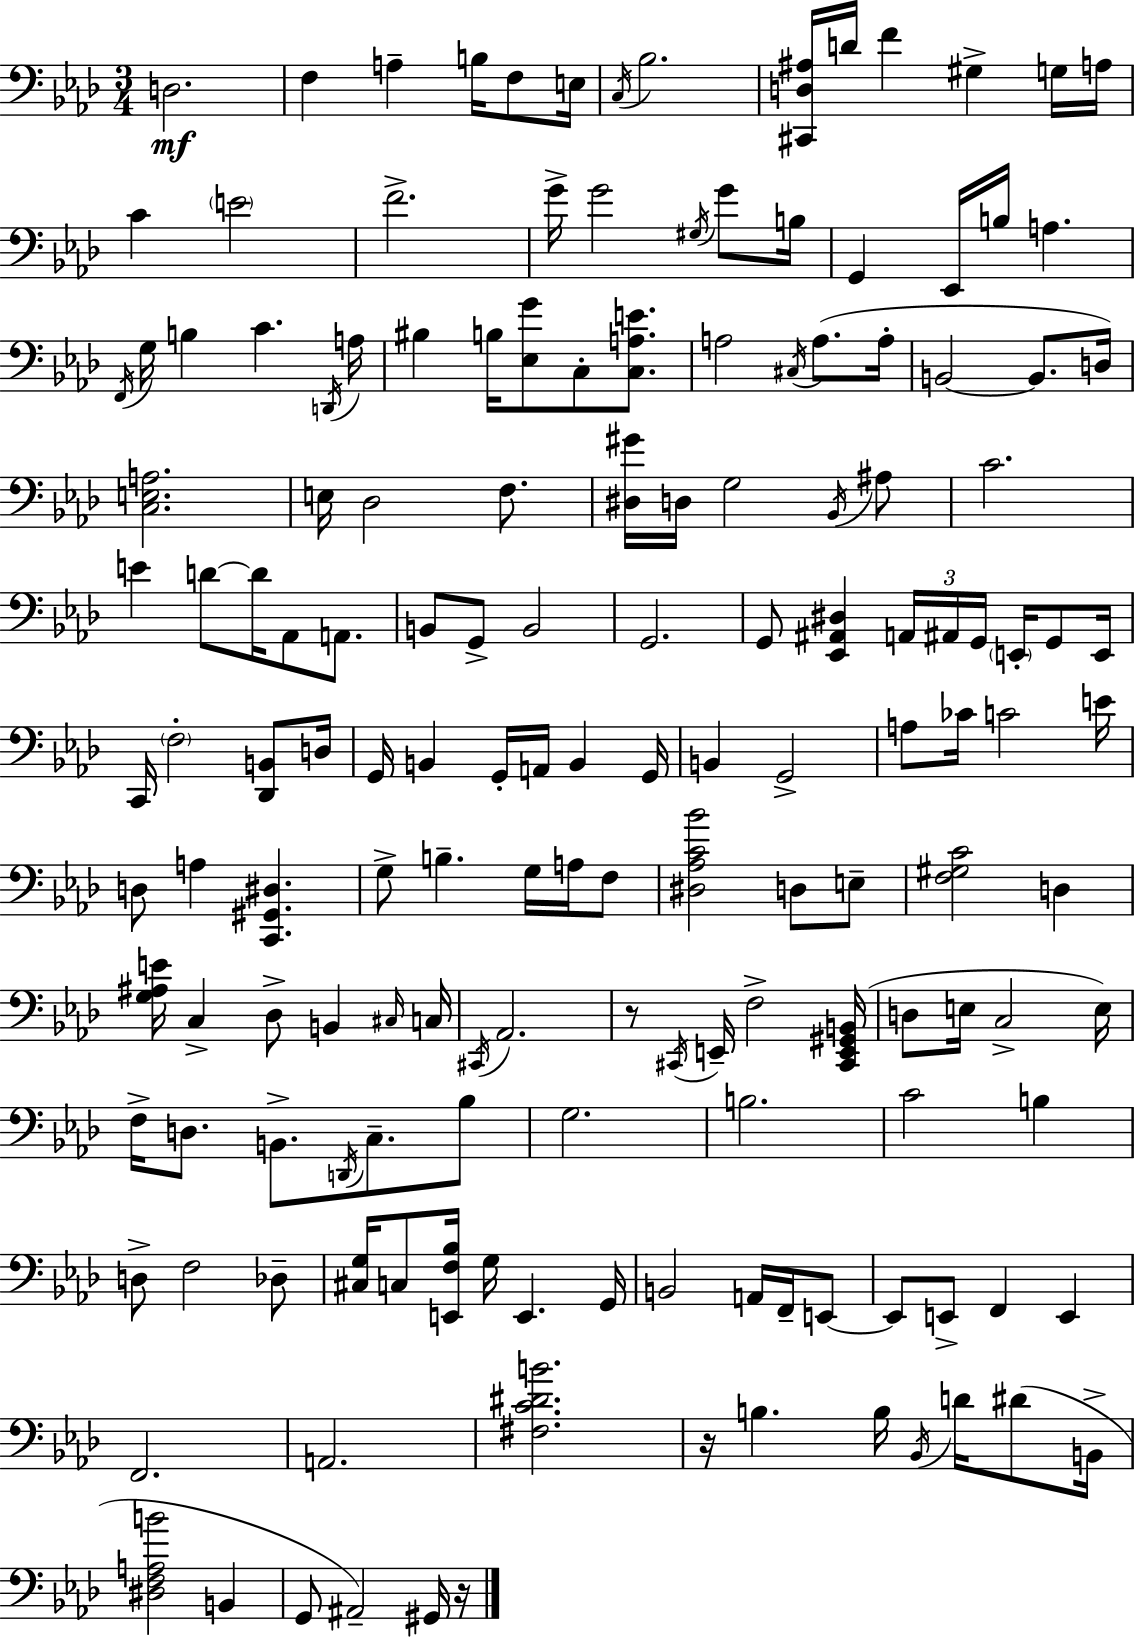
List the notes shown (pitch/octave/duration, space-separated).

D3/h. F3/q A3/q B3/s F3/e E3/s {C3/s} Bb3/h. [C#2,D3,A#3]/s D4/s F4/q G#3/q G3/s A3/s C4/q E4/h F4/h. G4/s G4/h {G#3/s} G4/e B3/s G2/q Eb2/s B3/s A3/q. {F2/s} G3/s B3/q C4/q. {D2/s} A3/s B#3/q B3/s [Eb3,G4]/e C3/e [C3,A3,E4]/e. A3/h {C#3/s} A3/e. A3/s B2/h B2/e. D3/s [C3,E3,A3]/h. E3/s Db3/h F3/e. [D#3,G#4]/s D3/s G3/h {Bb2/s} A#3/e C4/h. E4/q D4/e D4/s Ab2/e A2/e. B2/e G2/e B2/h G2/h. G2/e [Eb2,A#2,D#3]/q 3(A2/s A#2/s G2/s) E2/s G2/e E2/s C2/s F3/h [Db2,B2]/e D3/s G2/s B2/q G2/s A2/s B2/q G2/s B2/q G2/h A3/e Cb4/s C4/h E4/s D3/e A3/q [C2,G#2,D#3]/q. G3/e B3/q. G3/s A3/s F3/e [D#3,Ab3,C4,Bb4]/h D3/e E3/e [F3,G#3,C4]/h D3/q [G3,A#3,E4]/s C3/q Db3/e B2/q {C#3/s} C3/s {C#2/s} Ab2/h. R/e {C#2/s} E2/s F3/h [C#2,E2,G#2,B2]/s D3/e E3/s C3/h E3/s F3/s D3/e. B2/e. {D2/s} C3/e. Bb3/e G3/h. B3/h. C4/h B3/q D3/e F3/h Db3/e [C#3,G3]/s C3/e [E2,F3,Bb3]/s G3/s E2/q. G2/s B2/h A2/s F2/s E2/e E2/e E2/e F2/q E2/q F2/h. A2/h. [F#3,C4,D#4,B4]/h. R/s B3/q. B3/s {Bb2/s} D4/s D#4/e B2/s [D#3,F3,A3,B4]/h B2/q G2/e A#2/h G#2/s R/s